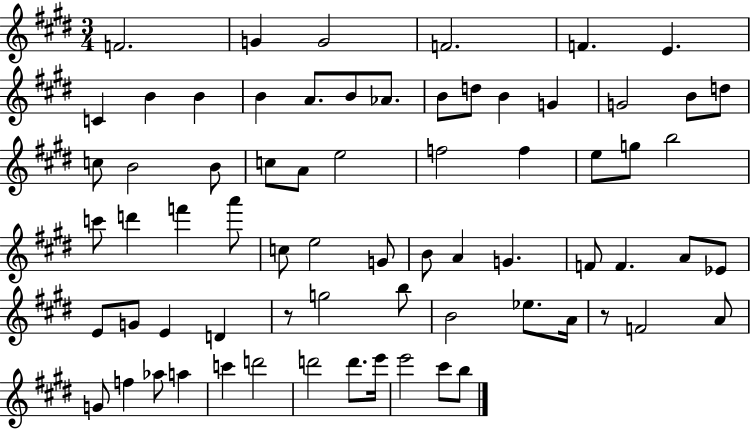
{
  \clef treble
  \numericTimeSignature
  \time 3/4
  \key e \major
  f'2. | g'4 g'2 | f'2. | f'4. e'4. | \break c'4 b'4 b'4 | b'4 a'8. b'8 aes'8. | b'8 d''8 b'4 g'4 | g'2 b'8 d''8 | \break c''8 b'2 b'8 | c''8 a'8 e''2 | f''2 f''4 | e''8 g''8 b''2 | \break c'''8 d'''4 f'''4 a'''8 | c''8 e''2 g'8 | b'8 a'4 g'4. | f'8 f'4. a'8 ees'8 | \break e'8 g'8 e'4 d'4 | r8 g''2 b''8 | b'2 ees''8. a'16 | r8 f'2 a'8 | \break g'8 f''4 aes''8 a''4 | c'''4 d'''2 | d'''2 d'''8. e'''16 | e'''2 cis'''8 b''8 | \break \bar "|."
}